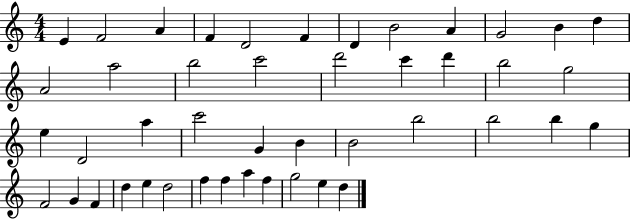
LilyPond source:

{
  \clef treble
  \numericTimeSignature
  \time 4/4
  \key c \major
  e'4 f'2 a'4 | f'4 d'2 f'4 | d'4 b'2 a'4 | g'2 b'4 d''4 | \break a'2 a''2 | b''2 c'''2 | d'''2 c'''4 d'''4 | b''2 g''2 | \break e''4 d'2 a''4 | c'''2 g'4 b'4 | b'2 b''2 | b''2 b''4 g''4 | \break f'2 g'4 f'4 | d''4 e''4 d''2 | f''4 f''4 a''4 f''4 | g''2 e''4 d''4 | \break \bar "|."
}